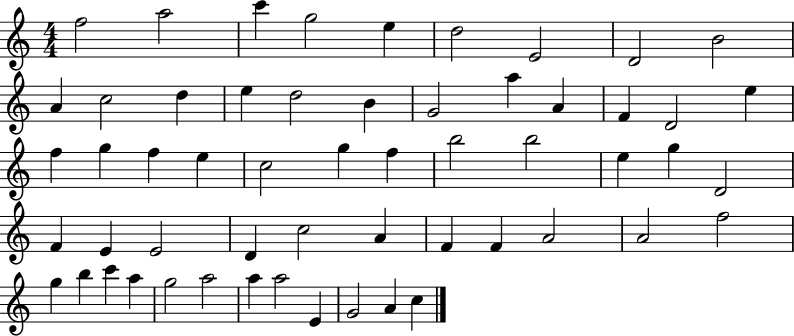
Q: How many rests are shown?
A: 0